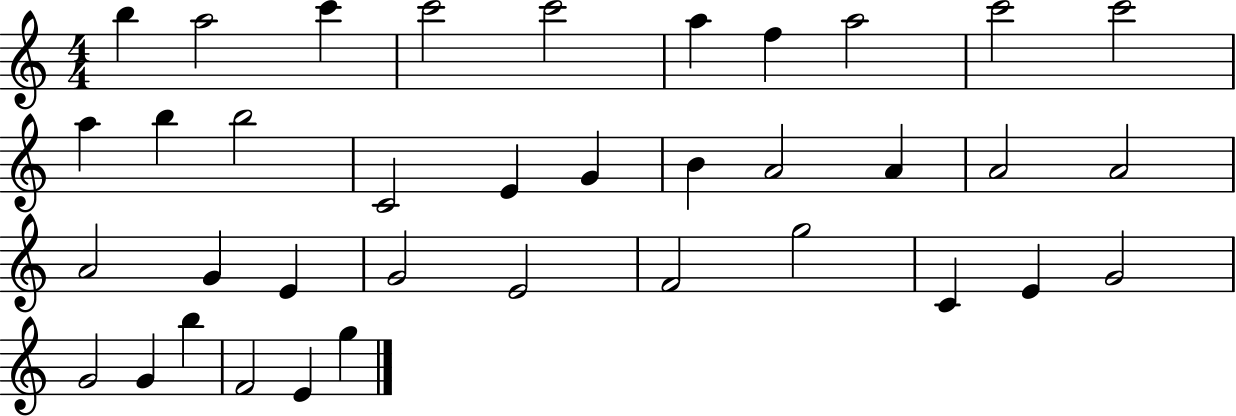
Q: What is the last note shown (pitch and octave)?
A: G5